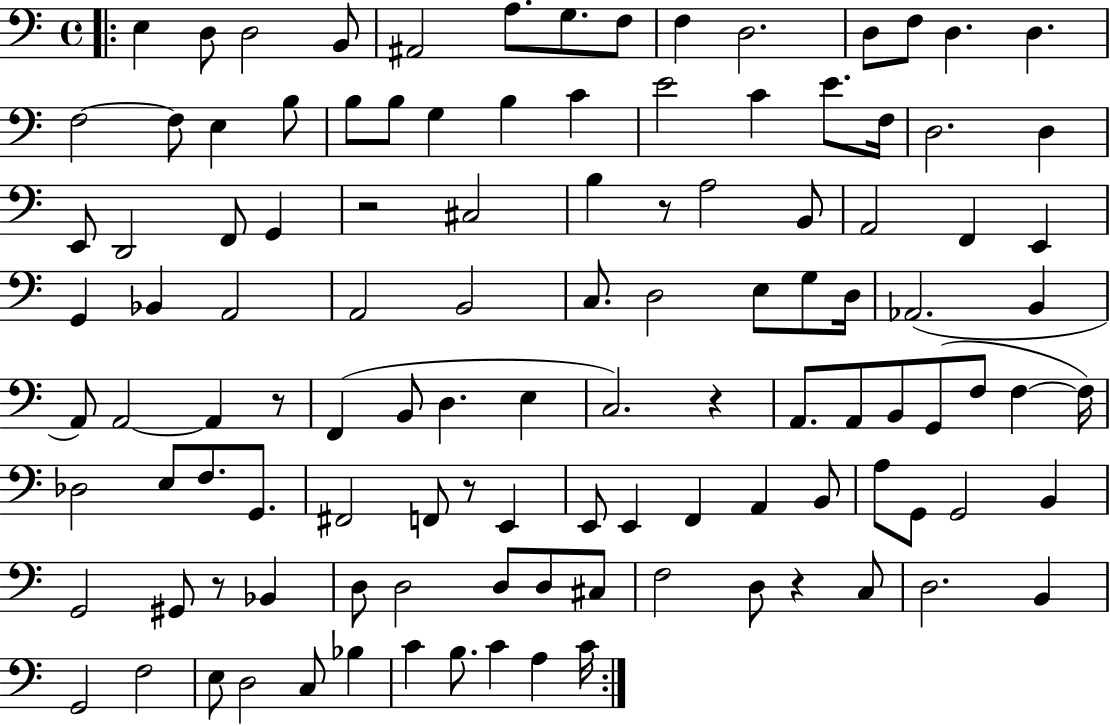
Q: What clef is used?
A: bass